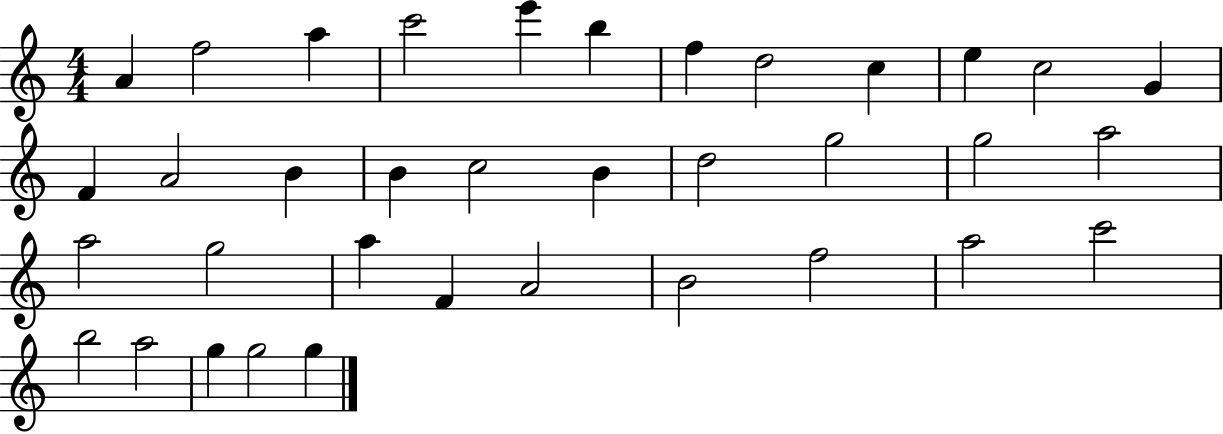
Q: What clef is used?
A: treble